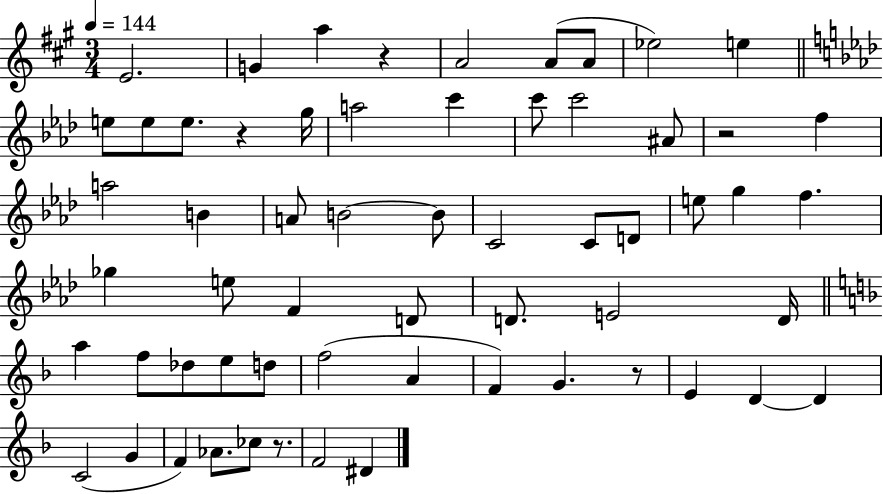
{
  \clef treble
  \numericTimeSignature
  \time 3/4
  \key a \major
  \tempo 4 = 144
  e'2. | g'4 a''4 r4 | a'2 a'8( a'8 | ees''2) e''4 | \break \bar "||" \break \key aes \major e''8 e''8 e''8. r4 g''16 | a''2 c'''4 | c'''8 c'''2 ais'8 | r2 f''4 | \break a''2 b'4 | a'8 b'2~ b'8 | c'2 c'8 d'8 | e''8 g''4 f''4. | \break ges''4 e''8 f'4 d'8 | d'8. e'2 d'16 | \bar "||" \break \key f \major a''4 f''8 des''8 e''8 d''8 | f''2( a'4 | f'4) g'4. r8 | e'4 d'4~ d'4 | \break c'2( g'4 | f'4) aes'8. ces''8 r8. | f'2 dis'4 | \bar "|."
}